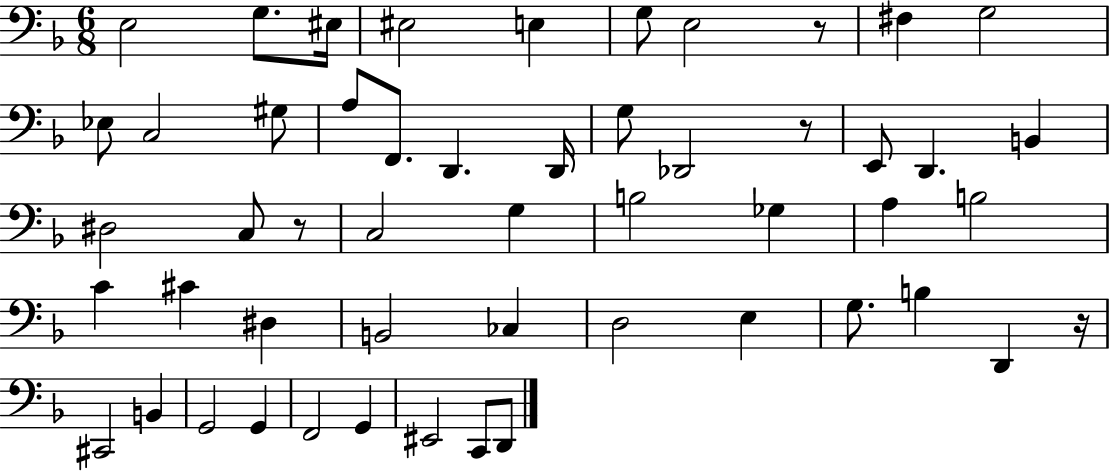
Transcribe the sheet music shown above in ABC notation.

X:1
T:
M:6/8
L:1/8
K:F clef=bass
E,4 G,3/2 ^E,/2 | ^E,4 =E,2 | G, E,4 z | ^F,2 G,4 |
_E, C,4 ^G, | A, F,,3/2 D,,3 D,,/2 | G, _D,,4 z | E,, D,,3 =B,,2 |
^D,4 C, z | C,4 G,2 | =B,4 _G,2 | A,2 =B,4 |
C2 ^C2 ^D,2 | =B,,4 _C,2 | D,4 E,2 | G,3/2 =B,2 D,,2 z/2 |
^C,,4 =B,,2 | G,,4 G,,2 | F,,4 G,,2 | ^E,,4 C,, D,, |]